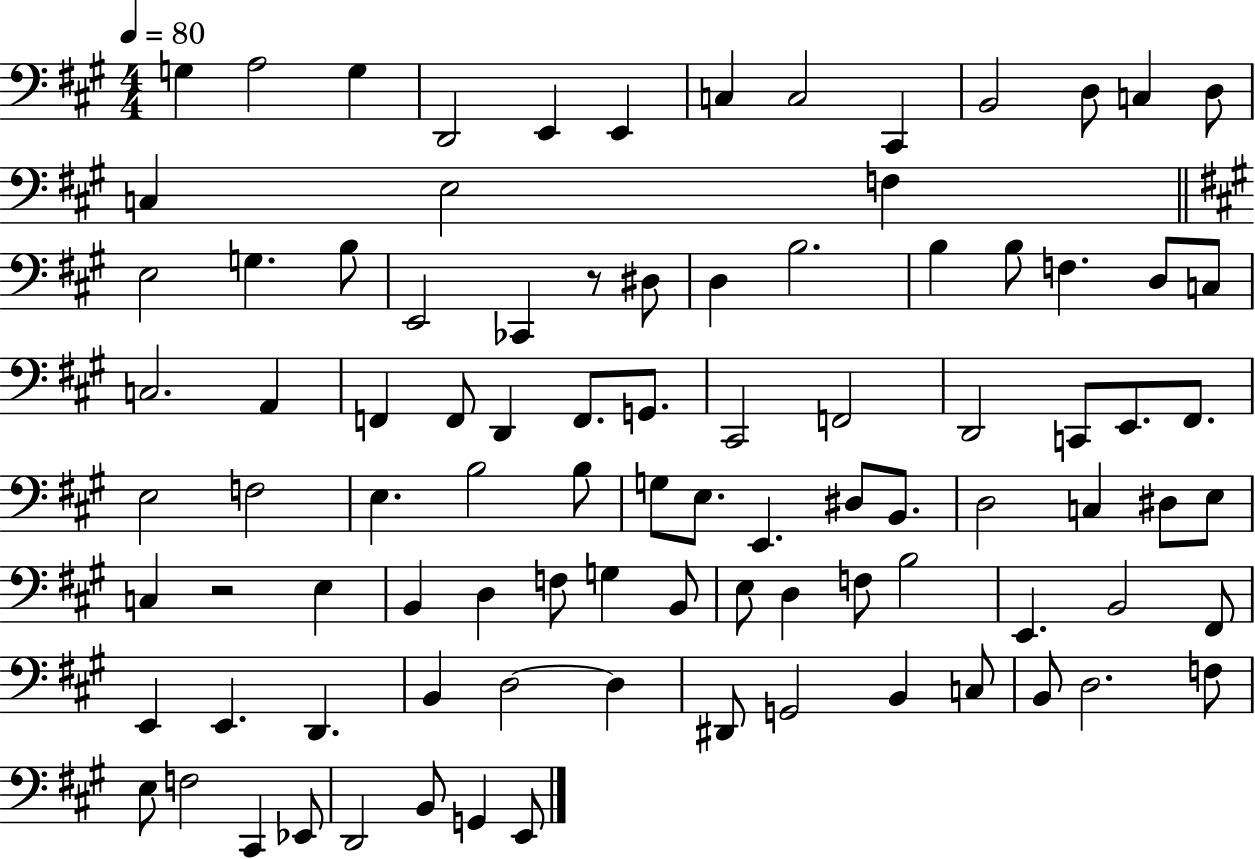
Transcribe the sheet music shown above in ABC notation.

X:1
T:
M:4/4
L:1/8
Q:1/4=80
K:A clef=bass
=G,2 A,4 =G,2 | D,,4 E,,2 E,,2 | =C,2 =C,4 ^C,,2 | B,,4 D, =C,2 D, |
=C,2 E,4 =F,2 ||
K:A clef=bass
E,4 =G,3 B, | E,,4 _C,,2 z ^D, | D,2 B,6 | B,2 B, =F,3 D, =C, |
=C,6 A,,2 | =F,,2 =F,, D,,2 =F,,3/2 =G,,3/2 | C,,4 =F,,4 | D,,4 =C,, E,,3/2 F,,3/2 |
E,4 =F,4 | E,3 B,4 B, | =G, E,3/2 E,,3 ^D, B,,3/2 | D,4 =C,2 ^D, E, |
=C,2 z4 E,2 | B,,2 D,2 =F, =G,2 B,, | E, D,2 =F, B,4 | E,,3 B,,4 F,, |
E,,2 E,,3 D,,3 | B,,2 D,4- D,2 | ^D,, =G,,4 B,,2 =C, | B,, D,6 =F, |
E, =F,4 C,,2 _E,, | D,,4 B,, =G,,2 E,, |]